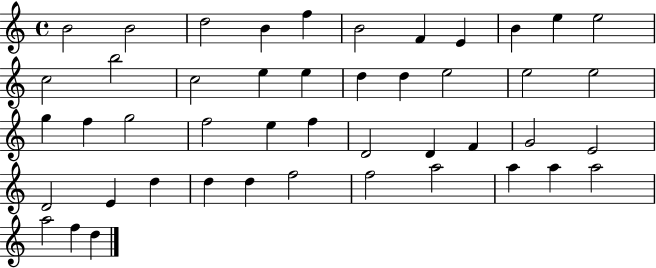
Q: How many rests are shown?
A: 0